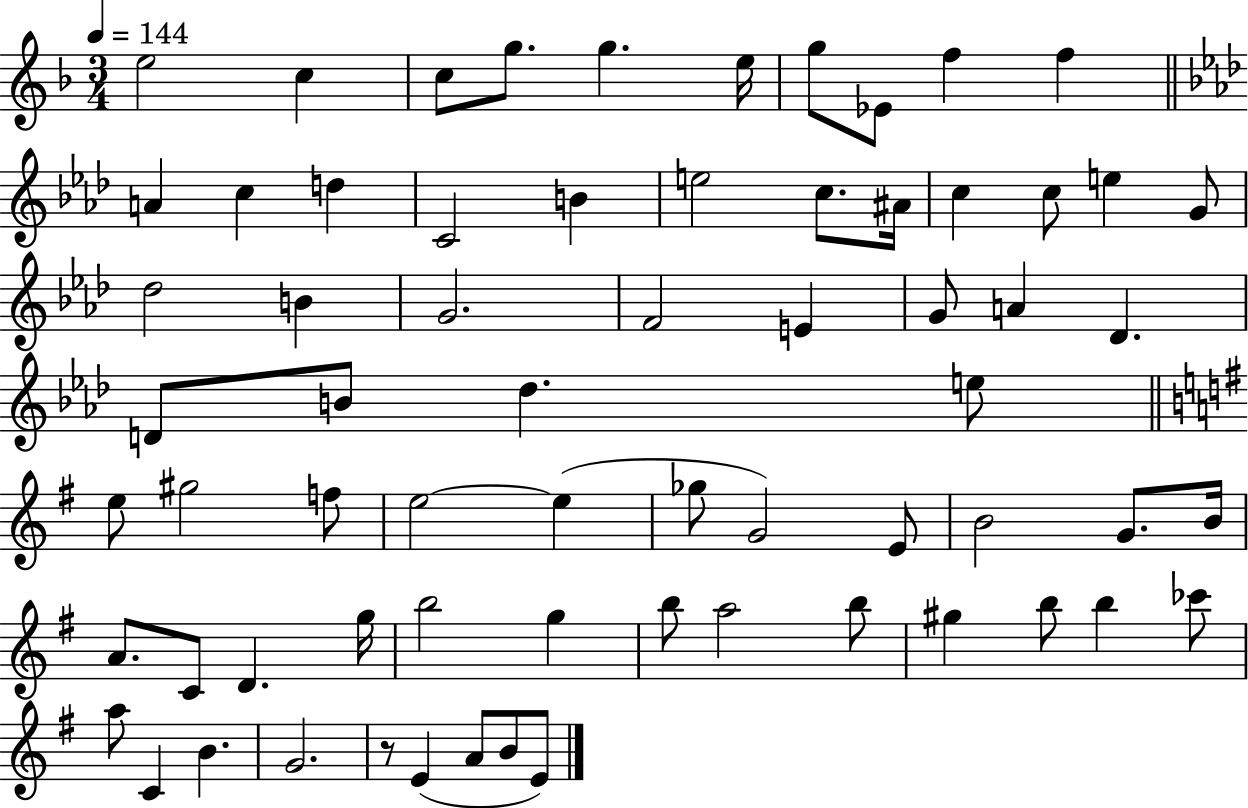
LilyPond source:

{
  \clef treble
  \numericTimeSignature
  \time 3/4
  \key f \major
  \tempo 4 = 144
  e''2 c''4 | c''8 g''8. g''4. e''16 | g''8 ees'8 f''4 f''4 | \bar "||" \break \key aes \major a'4 c''4 d''4 | c'2 b'4 | e''2 c''8. ais'16 | c''4 c''8 e''4 g'8 | \break des''2 b'4 | g'2. | f'2 e'4 | g'8 a'4 des'4. | \break d'8 b'8 des''4. e''8 | \bar "||" \break \key g \major e''8 gis''2 f''8 | e''2~ e''4( | ges''8 g'2) e'8 | b'2 g'8. b'16 | \break a'8. c'8 d'4. g''16 | b''2 g''4 | b''8 a''2 b''8 | gis''4 b''8 b''4 ces'''8 | \break a''8 c'4 b'4. | g'2. | r8 e'4( a'8 b'8 e'8) | \bar "|."
}